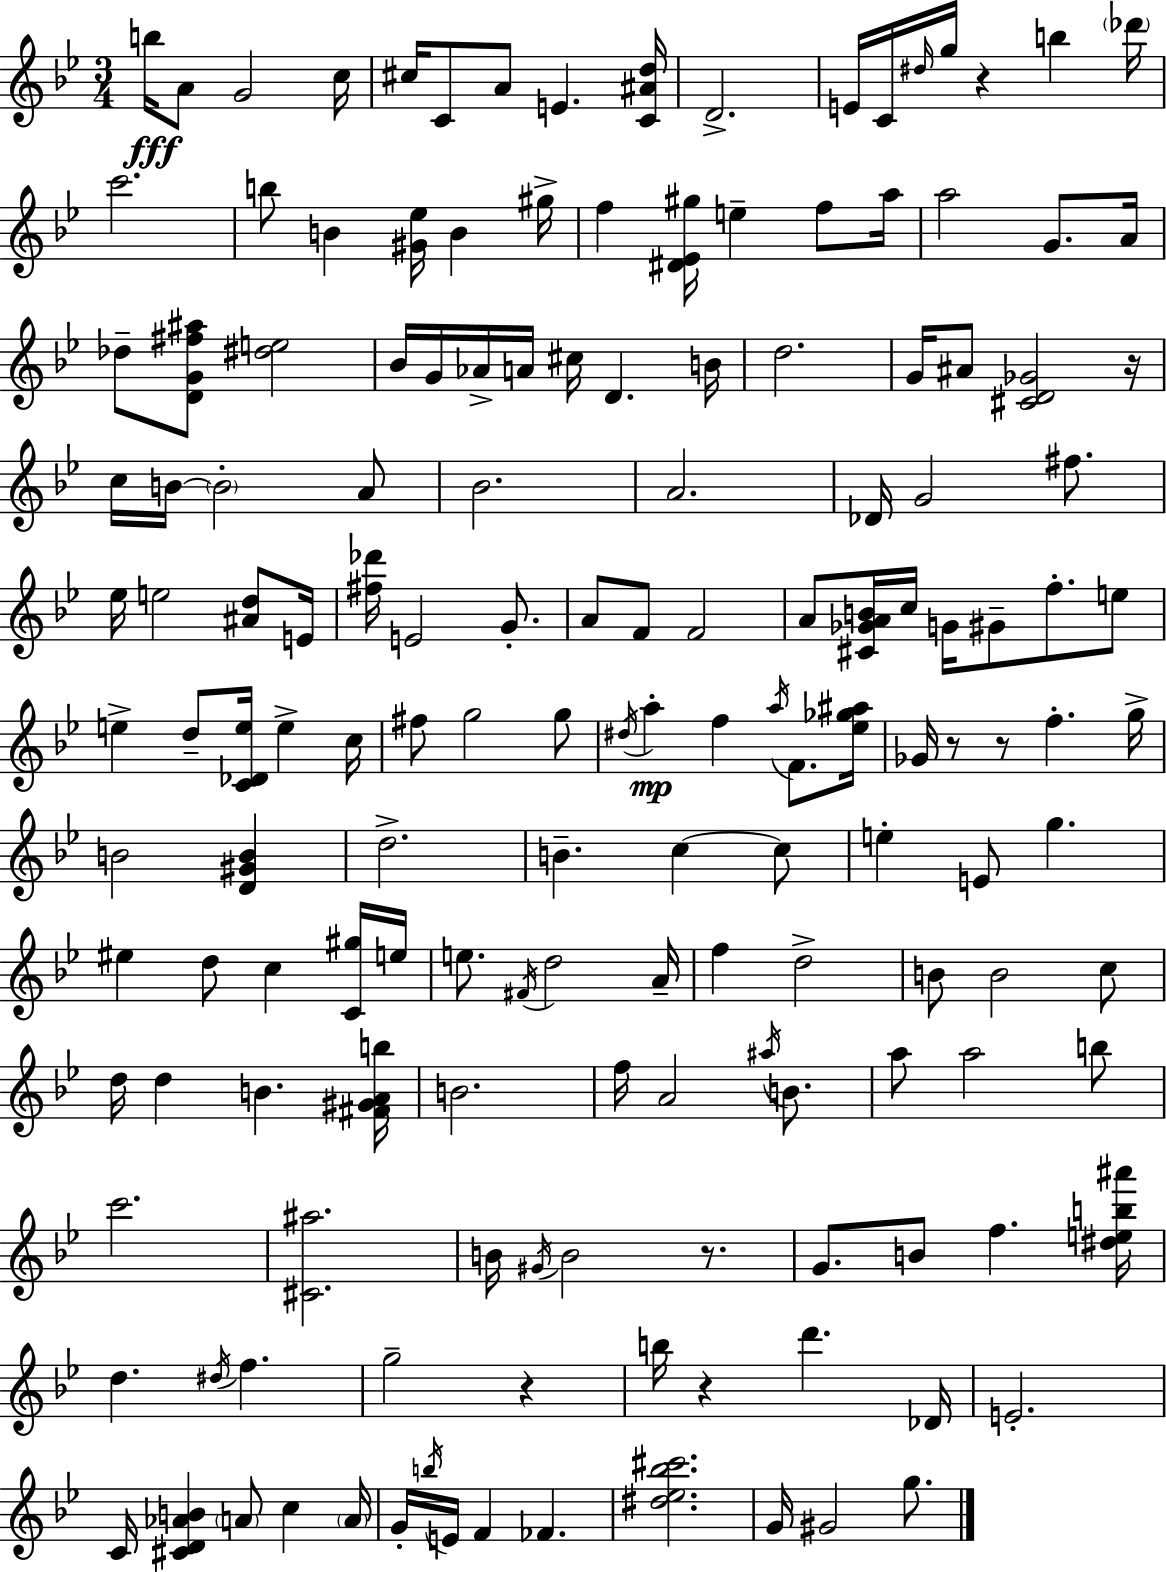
X:1
T:
M:3/4
L:1/8
K:Bb
!fff!=b/2 A G4 c/2 | ^c/2 =C A =E3 [=C^Ad]/2 | !accent!D6 | =E/2 C/2 {^d/2} g/2 z2 =b2 _d'/2 |
c'6 | =b =B2 [^Ge]/2 =B2 !accent!^g/2 | f2 [^DE^g]/2 !tenuto!=e2 f a/2 | a4 G3/2 A/2 |
!tenuto!_d [=DG^f^a] [^d=e]4 | B/2 G/2 !accent!_A/2 =A/2 ^c/2 D3 =B/2 | d6 | G/2 ^A [^CD_G]4 z/2 |
c/2 =B/2- .=B4 A | B6 | A6 | _D/2 G4 ^f3/2 |
e/2 =e4 [^Ad] =E/2 | [^f_d']/2 =E4 .G3/2 | A F F4 | A [^C_GA=B]/2 =c/2 =G/2 !tenuto!^G .f3/2 =e |
!accent!=e2 !tenuto!d [C_D=e]/2 !accent!=e2 c/2 | ^f g4 g | {/^d/2} !mp!.a2 f2 {/a/2} F3/2 [e_g^a]/2 | _G/2 z z .f3 !accent!=g/2 |
=B4 [D^G=B]2 | !accent!d6 | !tenuto!=B3 c2- c | .=e2 =E g3 |
^e2 d c2 [C^g]/2 =e/2 | =e3/2 {/^F/2} d4 !tenuto!A/2 | f2 !accent!d4 | =B =B4 c |
d/2 d2 =B3 [^F^GA=b]/2 | =B6 | f/2 A4 {/^a/2} =B3/2 | a a4 =b |
c'6 | [^C^a]6 | =B/2 {/^G/2} =B4 z3/2 | G3/2 =B f3 [^d=e=b^a']/2 |
d3 {/^d/2} f3 | !tenuto!g4 z2 | =b/2 z2 d'3 _D/2 | .=E6 |
C/2 [^CD_A=B]2 =A =c2 =A/2 | .G/2 {/=b/2} =E/2 F2 _F3 | [^deb^c']6 | G/2 ^G4 =g3/2 |]